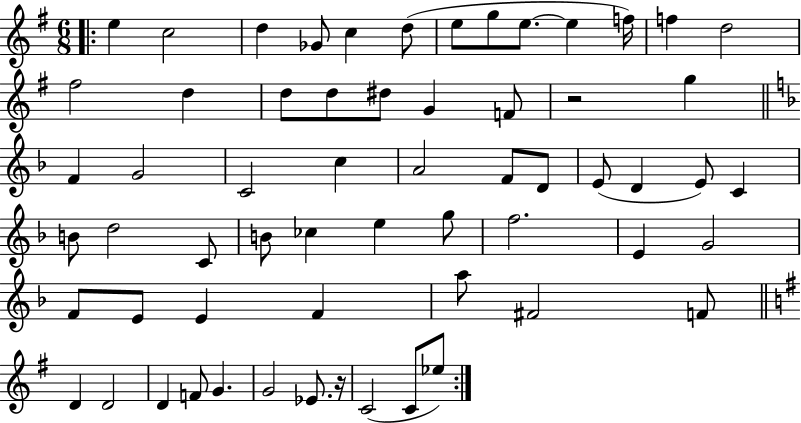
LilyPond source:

{
  \clef treble
  \numericTimeSignature
  \time 6/8
  \key g \major
  \repeat volta 2 { \bar ".|:" e''4 c''2 | d''4 ges'8 c''4 d''8( | e''8 g''8 e''8.~ e''4 f''16) | f''4 d''2 | \break fis''2 d''4 | d''8 d''8 dis''8 g'4 f'8 | r2 g''4 | \bar "||" \break \key f \major f'4 g'2 | c'2 c''4 | a'2 f'8 d'8 | e'8( d'4 e'8) c'4 | \break b'8 d''2 c'8 | b'8 ces''4 e''4 g''8 | f''2. | e'4 g'2 | \break f'8 e'8 e'4 f'4 | a''8 fis'2 f'8 | \bar "||" \break \key g \major d'4 d'2 | d'4 f'8 g'4. | g'2 ees'8. r16 | c'2( c'8 ees''8) | \break }
}